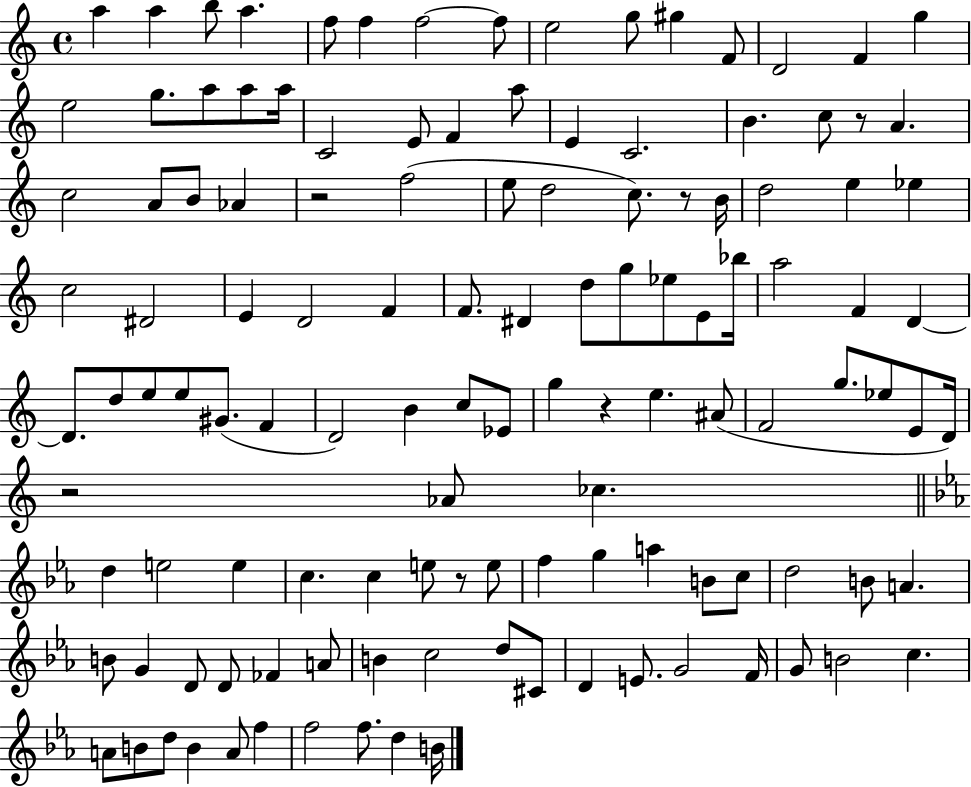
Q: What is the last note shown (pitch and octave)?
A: B4